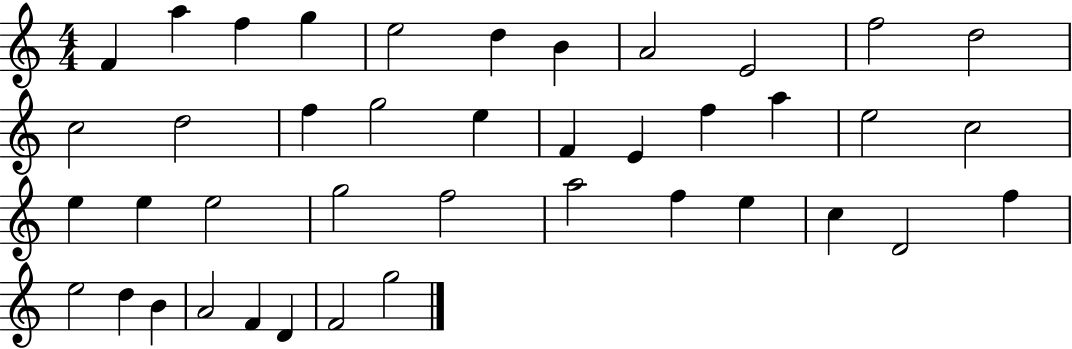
F4/q A5/q F5/q G5/q E5/h D5/q B4/q A4/h E4/h F5/h D5/h C5/h D5/h F5/q G5/h E5/q F4/q E4/q F5/q A5/q E5/h C5/h E5/q E5/q E5/h G5/h F5/h A5/h F5/q E5/q C5/q D4/h F5/q E5/h D5/q B4/q A4/h F4/q D4/q F4/h G5/h